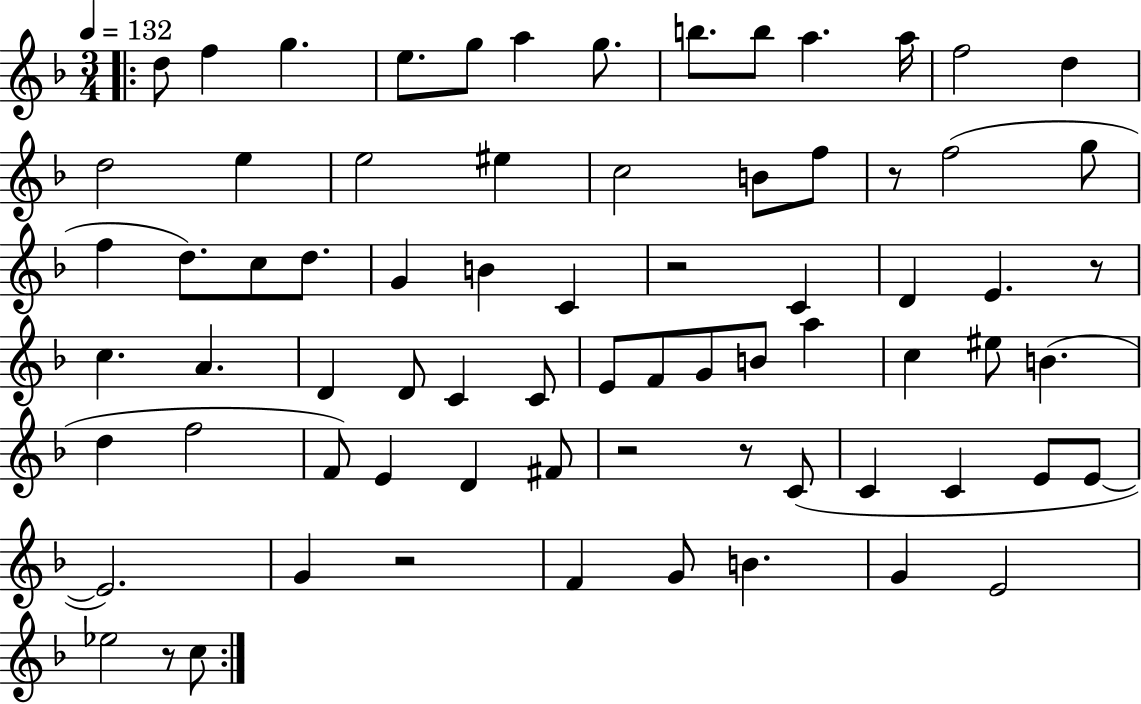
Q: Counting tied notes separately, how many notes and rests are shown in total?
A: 73